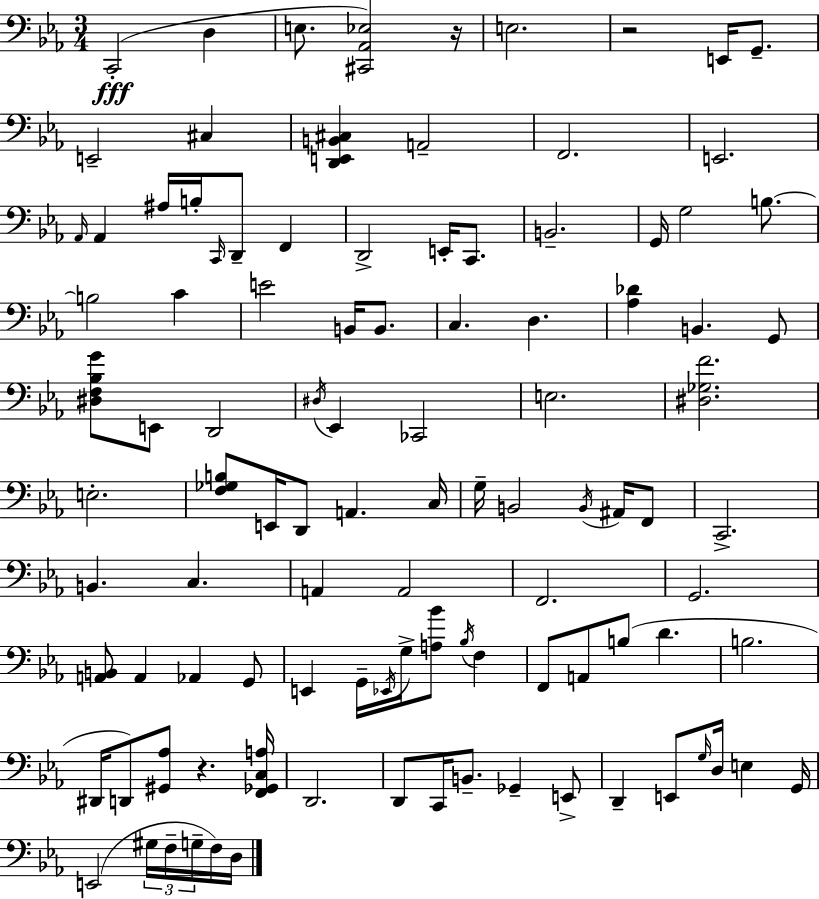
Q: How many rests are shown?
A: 3